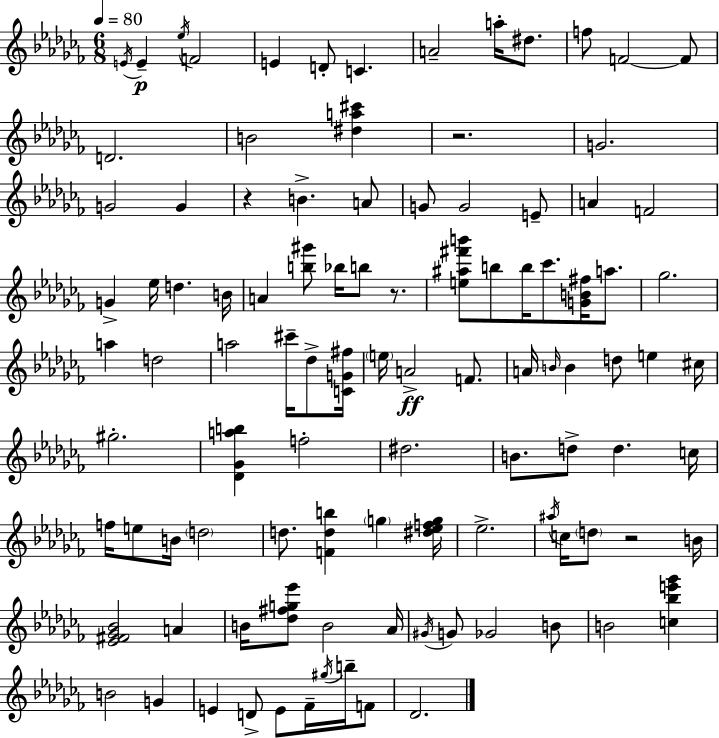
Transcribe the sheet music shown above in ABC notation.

X:1
T:
M:6/8
L:1/8
Q:1/4=80
K:Abm
{/=E/2} !p!!tenuto!=E2 {/_e/2} =F4 | =E2 .=D =C3 | !tenuto!=A4 .=a/2 ^d3/2 | =f =F4- =F |
=D6 | =B4 [^d=a^c']2 | z6 | =G6 |
=G4 =G2 | z2 !accent!=B3 =A | =G =G4 !tenuto!=E | =A2 =F4 |
!accent!=G2 e/2 =d3 =B/2 | =A2 [=b^g'] _b/2 =b z3/2 | [=e^a^f'=b'] =b =b/2 c'3/2 [=G=B^f]/2 =a3/2 | g6 |
=a2 =d4 | =a4 !tenuto!^c'/2 !accent!d [=C=G^f]/2 | =e/2 !ff!!accent!=A4 =F3/2 | =A/2 {=B/2} =B2 =d =e2 ^c/2 |
.^g6 | [DG=a=b]2 .=f4 | ^d6 | =B3/2 !accent!=d =d3 =c/2 |
=f/2 =e =B/2 =d4 | =d3/2 [=F=d=b]2 =g2 [^de=f=g]/2 | !accent!e6 | {/^a/2} =c/2 =d z4 =B/2 |
[E^FGB]4 =A2 | =B/2 [d^f=ge'] =B4 A/2 | {/^G/2} =G _G4 =B | =B4 [=c_b=e'g']2 |
=B4 =G2 | =E2 !accent!=D =E !tenuto!F/2 {/^g/2} !tenuto!=b/2 =F | D6 |]